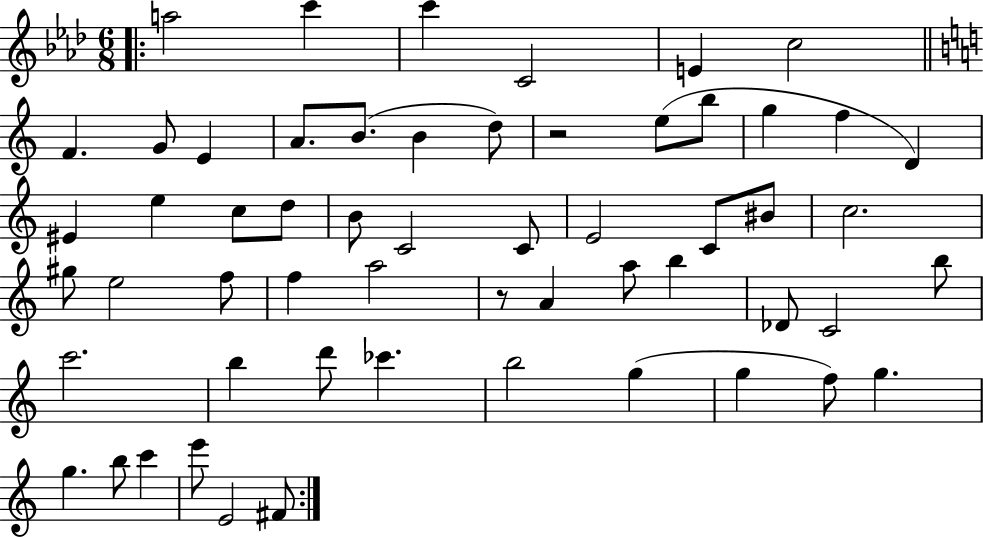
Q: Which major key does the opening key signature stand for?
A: Ab major